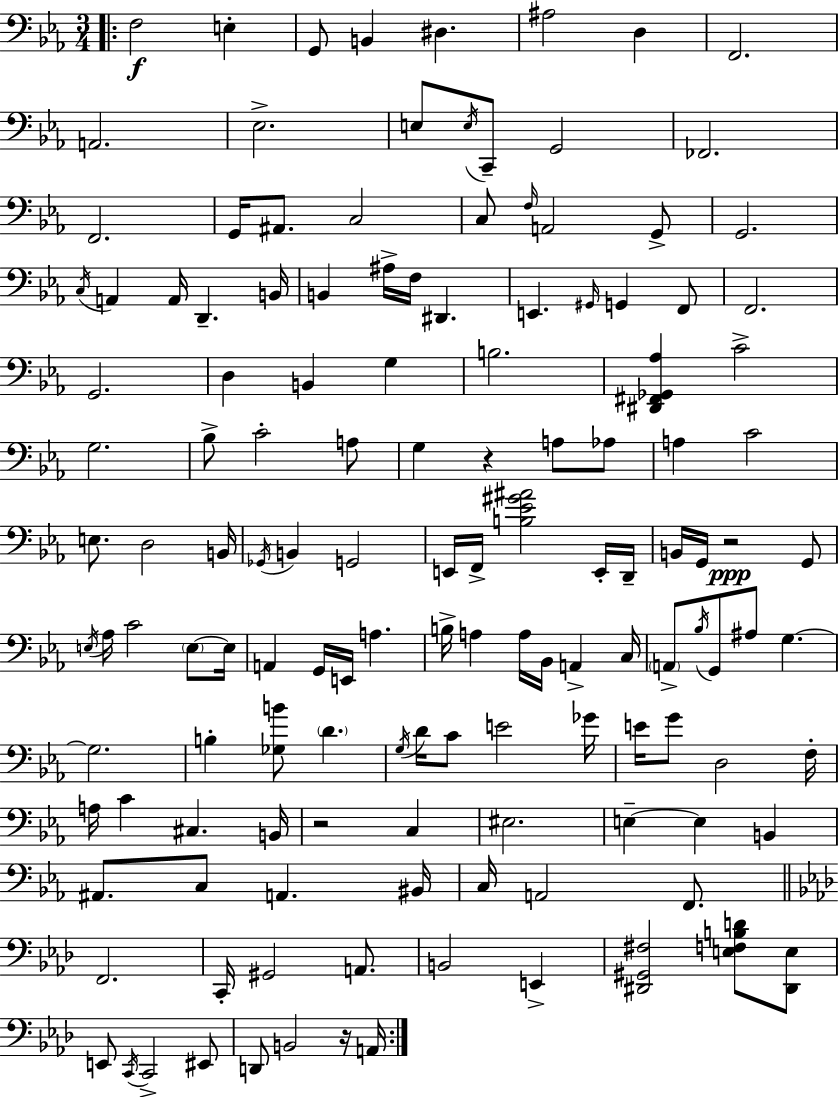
{
  \clef bass
  \numericTimeSignature
  \time 3/4
  \key ees \major
  \repeat volta 2 { \bar ".|:" f2\f e4-. | g,8 b,4 dis4. | ais2 d4 | f,2. | \break a,2. | ees2.-> | e8 \acciaccatura { e16 } c,8-- g,2 | fes,2. | \break f,2. | g,16 ais,8. c2 | c8 \grace { f16 } a,2 g,8-> | g,2. | \break \acciaccatura { c16 } a,4 a,16 d,4.-- b,16 | b,4 ais16-> f16 dis,4. | e,4. \grace { gis,16 } g,4 f,8 | f,2. | \break g,2. | d4 b,4 g4 | b2. | <dis, fis, ges, aes>4 c'2-> | \break g2. | bes8-> c'2-. a8 | g4 r4 a8 aes8 | a4 c'2 | \break e8. d2 b,16 | \acciaccatura { ges,16 } b,4 g,2 | e,16 f,16-> <b ees' gis' ais'>2 e,16-. d,16-- | b,16 g,16 r2\ppp g,8 | \break \acciaccatura { e16 } aes16 c'2 \parenthesize e8~ e16 | a,4 g,16 e,16 a4. | b16-> a4 a16 bes,16 a,4-> c16 | \parenthesize a,8-> \acciaccatura { bes16 } g,8 ais8 g4.~ | \break g2. | b4-. <ges b'>8 \parenthesize d'4. | \acciaccatura { g16 } d'16 c'8 e'2 ges'16 | e'16 g'8 d2 f16-. | \break a16 c'4 cis4. b,16 | r2 c4 | eis2. | e4--~ e4 b,4 | \break ais,8. c8 a,4. bis,16 | c16 a,2 f,8. | \bar "||" \break \key f \minor f,2. | c,16-. gis,2 a,8. | b,2 e,4-> | <dis, gis, fis>2 <e f b d'>8 <dis, e>8 | \break e,8 \acciaccatura { c,16 } c,2-> eis,8 | d,8 b,2 r16 a,16 | }
}